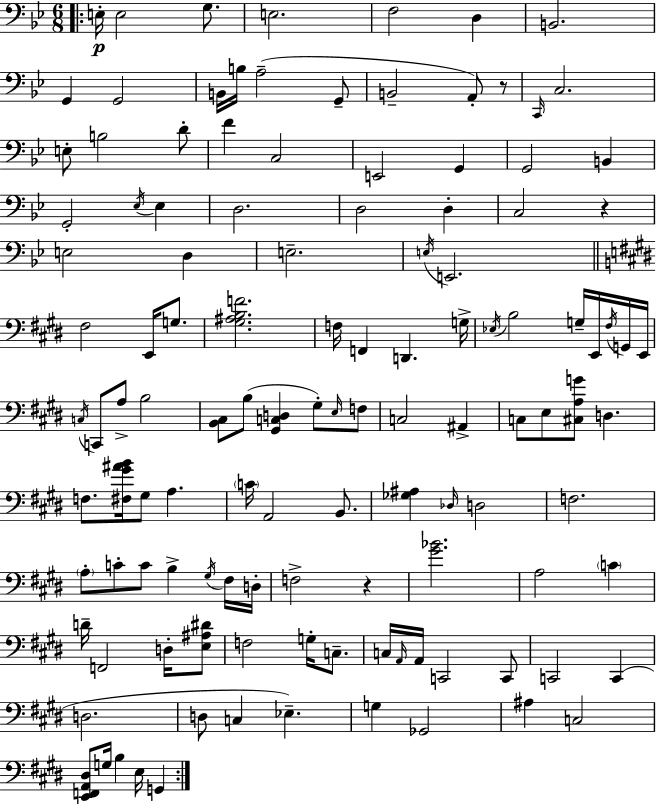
{
  \clef bass
  \numericTimeSignature
  \time 6/8
  \key g \minor
  \repeat volta 2 { \bar ".|:" e16-.\p e2 g8. | e2. | f2 d4 | b,2. | \break g,4 g,2 | b,16 b16 a2--( g,8-- | b,2-- a,8-.) r8 | \grace { c,16 } c2. | \break e8-. b2 d'8-. | f'4 c2 | e,2 g,4 | g,2 b,4 | \break g,2-. \acciaccatura { ees16 } ees4 | d2. | d2 d4-. | c2 r4 | \break e2 d4 | e2.-- | \acciaccatura { e16 } e,2. | \bar "||" \break \key e \major fis2 e,16 g8. | <gis ais b f'>2. | f16 f,4 d,4. g16-> | \acciaccatura { ees16 } b2 g16-- e,16 \acciaccatura { fis16 } g,16 e,16 | \break \acciaccatura { c16 } c,8 a8-> b2 | <b, cis>8 b8( <gis, c d>4 gis8-.) \grace { e16 } f8 | c2 ais,4-> | c8 e8 <cis a g'>8 d4. | \break f8. <fis gis' ais' b'>16 gis8 a4. | \parenthesize c'16 a,2 b,8. | <ges ais>4 \grace { des16 } d2 | f2. | \break \parenthesize a8-. c'8-. c'8 b4-> \acciaccatura { gis16 } fis16 d16-. | f2-> r4 | <gis' bes'>2. | a2 \parenthesize c'4 | \break d'16-- f,2 d16-. <e ais dis'>8 | f2 g16-. c8.-- | c16 \grace { a,16 } a,16 c,2 c,8 | c,2 c,4( | \break d2. | d8 c4 ees4.--) | g4 ges,2 | ais4 c2 | \break <e, f, a, dis>8 g16 b4 e16 g,4 | }
}